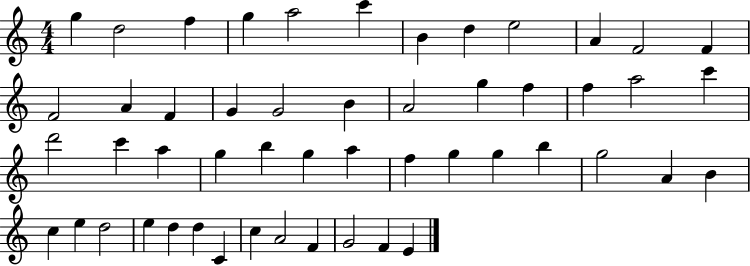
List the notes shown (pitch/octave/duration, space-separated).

G5/q D5/h F5/q G5/q A5/h C6/q B4/q D5/q E5/h A4/q F4/h F4/q F4/h A4/q F4/q G4/q G4/h B4/q A4/h G5/q F5/q F5/q A5/h C6/q D6/h C6/q A5/q G5/q B5/q G5/q A5/q F5/q G5/q G5/q B5/q G5/h A4/q B4/q C5/q E5/q D5/h E5/q D5/q D5/q C4/q C5/q A4/h F4/q G4/h F4/q E4/q